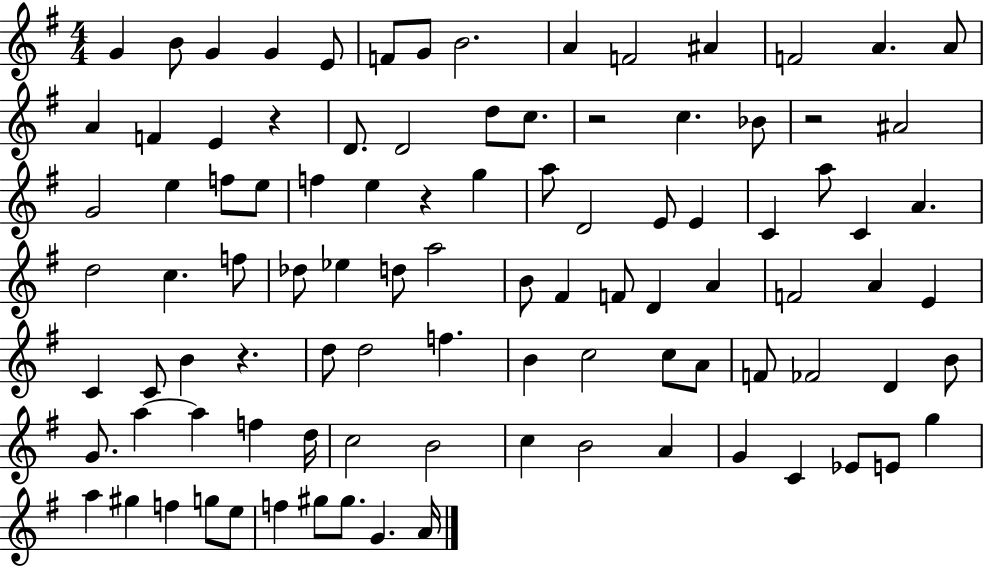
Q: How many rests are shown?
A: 5